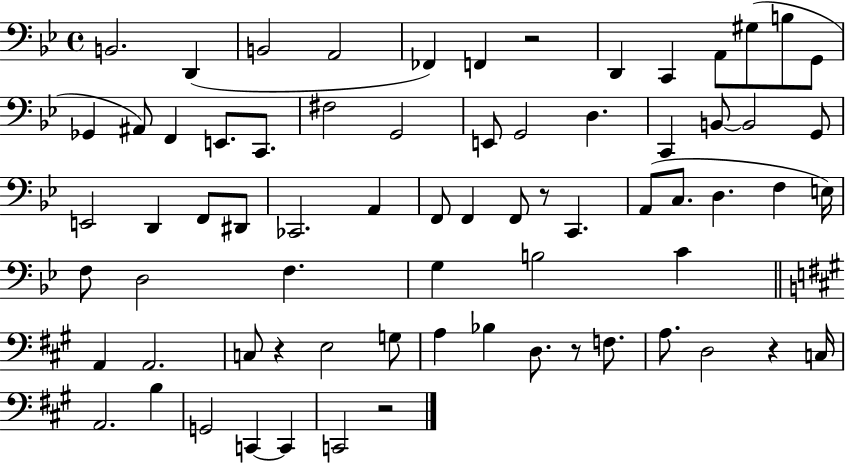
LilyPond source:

{
  \clef bass
  \time 4/4
  \defaultTimeSignature
  \key bes \major
  b,2. d,4( | b,2 a,2 | fes,4) f,4 r2 | d,4 c,4 a,8 gis8( b8 g,8 | \break ges,4 ais,8) f,4 e,8. c,8. | fis2 g,2 | e,8 g,2 d4. | c,4 b,8~ b,2 g,8 | \break e,2 d,4 f,8 dis,8 | ces,2. a,4 | f,8 f,4 f,8 r8 c,4. | a,8( c8. d4. f4 e16) | \break f8 d2 f4. | g4 b2 c'4 | \bar "||" \break \key a \major a,4 a,2. | c8 r4 e2 g8 | a4 bes4 d8. r8 f8. | a8. d2 r4 c16 | \break a,2. b4 | g,2 c,4~ c,4 | c,2 r2 | \bar "|."
}